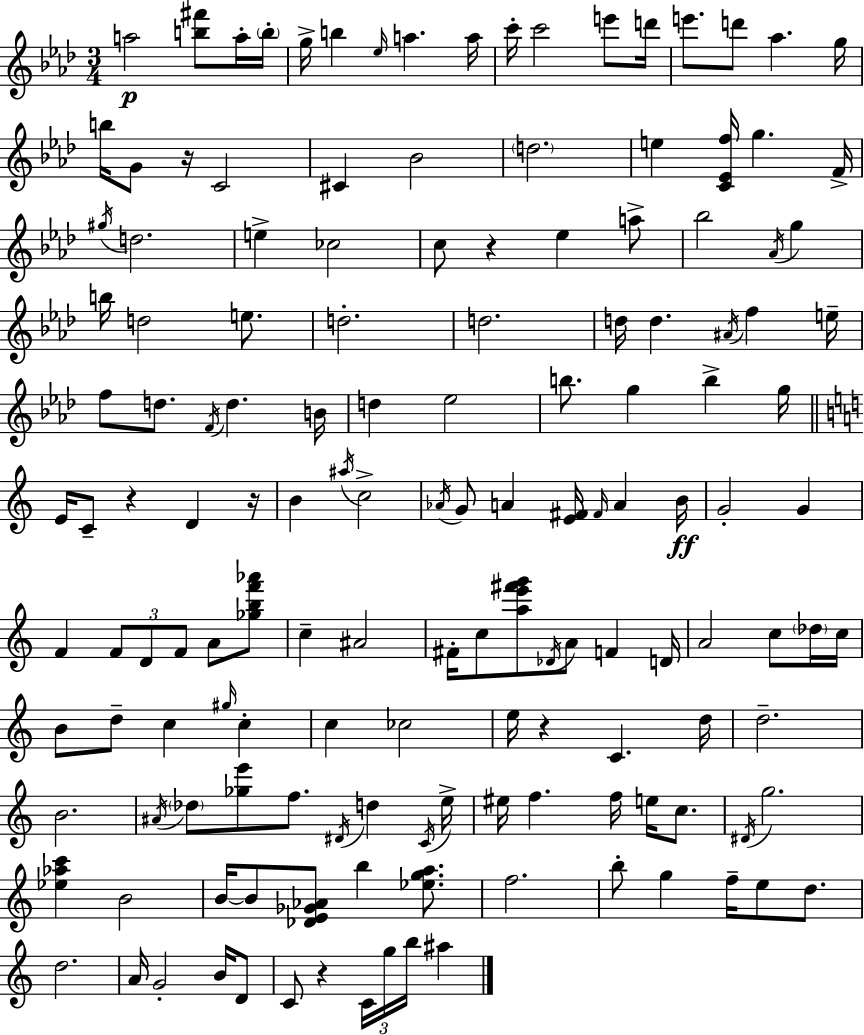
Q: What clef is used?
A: treble